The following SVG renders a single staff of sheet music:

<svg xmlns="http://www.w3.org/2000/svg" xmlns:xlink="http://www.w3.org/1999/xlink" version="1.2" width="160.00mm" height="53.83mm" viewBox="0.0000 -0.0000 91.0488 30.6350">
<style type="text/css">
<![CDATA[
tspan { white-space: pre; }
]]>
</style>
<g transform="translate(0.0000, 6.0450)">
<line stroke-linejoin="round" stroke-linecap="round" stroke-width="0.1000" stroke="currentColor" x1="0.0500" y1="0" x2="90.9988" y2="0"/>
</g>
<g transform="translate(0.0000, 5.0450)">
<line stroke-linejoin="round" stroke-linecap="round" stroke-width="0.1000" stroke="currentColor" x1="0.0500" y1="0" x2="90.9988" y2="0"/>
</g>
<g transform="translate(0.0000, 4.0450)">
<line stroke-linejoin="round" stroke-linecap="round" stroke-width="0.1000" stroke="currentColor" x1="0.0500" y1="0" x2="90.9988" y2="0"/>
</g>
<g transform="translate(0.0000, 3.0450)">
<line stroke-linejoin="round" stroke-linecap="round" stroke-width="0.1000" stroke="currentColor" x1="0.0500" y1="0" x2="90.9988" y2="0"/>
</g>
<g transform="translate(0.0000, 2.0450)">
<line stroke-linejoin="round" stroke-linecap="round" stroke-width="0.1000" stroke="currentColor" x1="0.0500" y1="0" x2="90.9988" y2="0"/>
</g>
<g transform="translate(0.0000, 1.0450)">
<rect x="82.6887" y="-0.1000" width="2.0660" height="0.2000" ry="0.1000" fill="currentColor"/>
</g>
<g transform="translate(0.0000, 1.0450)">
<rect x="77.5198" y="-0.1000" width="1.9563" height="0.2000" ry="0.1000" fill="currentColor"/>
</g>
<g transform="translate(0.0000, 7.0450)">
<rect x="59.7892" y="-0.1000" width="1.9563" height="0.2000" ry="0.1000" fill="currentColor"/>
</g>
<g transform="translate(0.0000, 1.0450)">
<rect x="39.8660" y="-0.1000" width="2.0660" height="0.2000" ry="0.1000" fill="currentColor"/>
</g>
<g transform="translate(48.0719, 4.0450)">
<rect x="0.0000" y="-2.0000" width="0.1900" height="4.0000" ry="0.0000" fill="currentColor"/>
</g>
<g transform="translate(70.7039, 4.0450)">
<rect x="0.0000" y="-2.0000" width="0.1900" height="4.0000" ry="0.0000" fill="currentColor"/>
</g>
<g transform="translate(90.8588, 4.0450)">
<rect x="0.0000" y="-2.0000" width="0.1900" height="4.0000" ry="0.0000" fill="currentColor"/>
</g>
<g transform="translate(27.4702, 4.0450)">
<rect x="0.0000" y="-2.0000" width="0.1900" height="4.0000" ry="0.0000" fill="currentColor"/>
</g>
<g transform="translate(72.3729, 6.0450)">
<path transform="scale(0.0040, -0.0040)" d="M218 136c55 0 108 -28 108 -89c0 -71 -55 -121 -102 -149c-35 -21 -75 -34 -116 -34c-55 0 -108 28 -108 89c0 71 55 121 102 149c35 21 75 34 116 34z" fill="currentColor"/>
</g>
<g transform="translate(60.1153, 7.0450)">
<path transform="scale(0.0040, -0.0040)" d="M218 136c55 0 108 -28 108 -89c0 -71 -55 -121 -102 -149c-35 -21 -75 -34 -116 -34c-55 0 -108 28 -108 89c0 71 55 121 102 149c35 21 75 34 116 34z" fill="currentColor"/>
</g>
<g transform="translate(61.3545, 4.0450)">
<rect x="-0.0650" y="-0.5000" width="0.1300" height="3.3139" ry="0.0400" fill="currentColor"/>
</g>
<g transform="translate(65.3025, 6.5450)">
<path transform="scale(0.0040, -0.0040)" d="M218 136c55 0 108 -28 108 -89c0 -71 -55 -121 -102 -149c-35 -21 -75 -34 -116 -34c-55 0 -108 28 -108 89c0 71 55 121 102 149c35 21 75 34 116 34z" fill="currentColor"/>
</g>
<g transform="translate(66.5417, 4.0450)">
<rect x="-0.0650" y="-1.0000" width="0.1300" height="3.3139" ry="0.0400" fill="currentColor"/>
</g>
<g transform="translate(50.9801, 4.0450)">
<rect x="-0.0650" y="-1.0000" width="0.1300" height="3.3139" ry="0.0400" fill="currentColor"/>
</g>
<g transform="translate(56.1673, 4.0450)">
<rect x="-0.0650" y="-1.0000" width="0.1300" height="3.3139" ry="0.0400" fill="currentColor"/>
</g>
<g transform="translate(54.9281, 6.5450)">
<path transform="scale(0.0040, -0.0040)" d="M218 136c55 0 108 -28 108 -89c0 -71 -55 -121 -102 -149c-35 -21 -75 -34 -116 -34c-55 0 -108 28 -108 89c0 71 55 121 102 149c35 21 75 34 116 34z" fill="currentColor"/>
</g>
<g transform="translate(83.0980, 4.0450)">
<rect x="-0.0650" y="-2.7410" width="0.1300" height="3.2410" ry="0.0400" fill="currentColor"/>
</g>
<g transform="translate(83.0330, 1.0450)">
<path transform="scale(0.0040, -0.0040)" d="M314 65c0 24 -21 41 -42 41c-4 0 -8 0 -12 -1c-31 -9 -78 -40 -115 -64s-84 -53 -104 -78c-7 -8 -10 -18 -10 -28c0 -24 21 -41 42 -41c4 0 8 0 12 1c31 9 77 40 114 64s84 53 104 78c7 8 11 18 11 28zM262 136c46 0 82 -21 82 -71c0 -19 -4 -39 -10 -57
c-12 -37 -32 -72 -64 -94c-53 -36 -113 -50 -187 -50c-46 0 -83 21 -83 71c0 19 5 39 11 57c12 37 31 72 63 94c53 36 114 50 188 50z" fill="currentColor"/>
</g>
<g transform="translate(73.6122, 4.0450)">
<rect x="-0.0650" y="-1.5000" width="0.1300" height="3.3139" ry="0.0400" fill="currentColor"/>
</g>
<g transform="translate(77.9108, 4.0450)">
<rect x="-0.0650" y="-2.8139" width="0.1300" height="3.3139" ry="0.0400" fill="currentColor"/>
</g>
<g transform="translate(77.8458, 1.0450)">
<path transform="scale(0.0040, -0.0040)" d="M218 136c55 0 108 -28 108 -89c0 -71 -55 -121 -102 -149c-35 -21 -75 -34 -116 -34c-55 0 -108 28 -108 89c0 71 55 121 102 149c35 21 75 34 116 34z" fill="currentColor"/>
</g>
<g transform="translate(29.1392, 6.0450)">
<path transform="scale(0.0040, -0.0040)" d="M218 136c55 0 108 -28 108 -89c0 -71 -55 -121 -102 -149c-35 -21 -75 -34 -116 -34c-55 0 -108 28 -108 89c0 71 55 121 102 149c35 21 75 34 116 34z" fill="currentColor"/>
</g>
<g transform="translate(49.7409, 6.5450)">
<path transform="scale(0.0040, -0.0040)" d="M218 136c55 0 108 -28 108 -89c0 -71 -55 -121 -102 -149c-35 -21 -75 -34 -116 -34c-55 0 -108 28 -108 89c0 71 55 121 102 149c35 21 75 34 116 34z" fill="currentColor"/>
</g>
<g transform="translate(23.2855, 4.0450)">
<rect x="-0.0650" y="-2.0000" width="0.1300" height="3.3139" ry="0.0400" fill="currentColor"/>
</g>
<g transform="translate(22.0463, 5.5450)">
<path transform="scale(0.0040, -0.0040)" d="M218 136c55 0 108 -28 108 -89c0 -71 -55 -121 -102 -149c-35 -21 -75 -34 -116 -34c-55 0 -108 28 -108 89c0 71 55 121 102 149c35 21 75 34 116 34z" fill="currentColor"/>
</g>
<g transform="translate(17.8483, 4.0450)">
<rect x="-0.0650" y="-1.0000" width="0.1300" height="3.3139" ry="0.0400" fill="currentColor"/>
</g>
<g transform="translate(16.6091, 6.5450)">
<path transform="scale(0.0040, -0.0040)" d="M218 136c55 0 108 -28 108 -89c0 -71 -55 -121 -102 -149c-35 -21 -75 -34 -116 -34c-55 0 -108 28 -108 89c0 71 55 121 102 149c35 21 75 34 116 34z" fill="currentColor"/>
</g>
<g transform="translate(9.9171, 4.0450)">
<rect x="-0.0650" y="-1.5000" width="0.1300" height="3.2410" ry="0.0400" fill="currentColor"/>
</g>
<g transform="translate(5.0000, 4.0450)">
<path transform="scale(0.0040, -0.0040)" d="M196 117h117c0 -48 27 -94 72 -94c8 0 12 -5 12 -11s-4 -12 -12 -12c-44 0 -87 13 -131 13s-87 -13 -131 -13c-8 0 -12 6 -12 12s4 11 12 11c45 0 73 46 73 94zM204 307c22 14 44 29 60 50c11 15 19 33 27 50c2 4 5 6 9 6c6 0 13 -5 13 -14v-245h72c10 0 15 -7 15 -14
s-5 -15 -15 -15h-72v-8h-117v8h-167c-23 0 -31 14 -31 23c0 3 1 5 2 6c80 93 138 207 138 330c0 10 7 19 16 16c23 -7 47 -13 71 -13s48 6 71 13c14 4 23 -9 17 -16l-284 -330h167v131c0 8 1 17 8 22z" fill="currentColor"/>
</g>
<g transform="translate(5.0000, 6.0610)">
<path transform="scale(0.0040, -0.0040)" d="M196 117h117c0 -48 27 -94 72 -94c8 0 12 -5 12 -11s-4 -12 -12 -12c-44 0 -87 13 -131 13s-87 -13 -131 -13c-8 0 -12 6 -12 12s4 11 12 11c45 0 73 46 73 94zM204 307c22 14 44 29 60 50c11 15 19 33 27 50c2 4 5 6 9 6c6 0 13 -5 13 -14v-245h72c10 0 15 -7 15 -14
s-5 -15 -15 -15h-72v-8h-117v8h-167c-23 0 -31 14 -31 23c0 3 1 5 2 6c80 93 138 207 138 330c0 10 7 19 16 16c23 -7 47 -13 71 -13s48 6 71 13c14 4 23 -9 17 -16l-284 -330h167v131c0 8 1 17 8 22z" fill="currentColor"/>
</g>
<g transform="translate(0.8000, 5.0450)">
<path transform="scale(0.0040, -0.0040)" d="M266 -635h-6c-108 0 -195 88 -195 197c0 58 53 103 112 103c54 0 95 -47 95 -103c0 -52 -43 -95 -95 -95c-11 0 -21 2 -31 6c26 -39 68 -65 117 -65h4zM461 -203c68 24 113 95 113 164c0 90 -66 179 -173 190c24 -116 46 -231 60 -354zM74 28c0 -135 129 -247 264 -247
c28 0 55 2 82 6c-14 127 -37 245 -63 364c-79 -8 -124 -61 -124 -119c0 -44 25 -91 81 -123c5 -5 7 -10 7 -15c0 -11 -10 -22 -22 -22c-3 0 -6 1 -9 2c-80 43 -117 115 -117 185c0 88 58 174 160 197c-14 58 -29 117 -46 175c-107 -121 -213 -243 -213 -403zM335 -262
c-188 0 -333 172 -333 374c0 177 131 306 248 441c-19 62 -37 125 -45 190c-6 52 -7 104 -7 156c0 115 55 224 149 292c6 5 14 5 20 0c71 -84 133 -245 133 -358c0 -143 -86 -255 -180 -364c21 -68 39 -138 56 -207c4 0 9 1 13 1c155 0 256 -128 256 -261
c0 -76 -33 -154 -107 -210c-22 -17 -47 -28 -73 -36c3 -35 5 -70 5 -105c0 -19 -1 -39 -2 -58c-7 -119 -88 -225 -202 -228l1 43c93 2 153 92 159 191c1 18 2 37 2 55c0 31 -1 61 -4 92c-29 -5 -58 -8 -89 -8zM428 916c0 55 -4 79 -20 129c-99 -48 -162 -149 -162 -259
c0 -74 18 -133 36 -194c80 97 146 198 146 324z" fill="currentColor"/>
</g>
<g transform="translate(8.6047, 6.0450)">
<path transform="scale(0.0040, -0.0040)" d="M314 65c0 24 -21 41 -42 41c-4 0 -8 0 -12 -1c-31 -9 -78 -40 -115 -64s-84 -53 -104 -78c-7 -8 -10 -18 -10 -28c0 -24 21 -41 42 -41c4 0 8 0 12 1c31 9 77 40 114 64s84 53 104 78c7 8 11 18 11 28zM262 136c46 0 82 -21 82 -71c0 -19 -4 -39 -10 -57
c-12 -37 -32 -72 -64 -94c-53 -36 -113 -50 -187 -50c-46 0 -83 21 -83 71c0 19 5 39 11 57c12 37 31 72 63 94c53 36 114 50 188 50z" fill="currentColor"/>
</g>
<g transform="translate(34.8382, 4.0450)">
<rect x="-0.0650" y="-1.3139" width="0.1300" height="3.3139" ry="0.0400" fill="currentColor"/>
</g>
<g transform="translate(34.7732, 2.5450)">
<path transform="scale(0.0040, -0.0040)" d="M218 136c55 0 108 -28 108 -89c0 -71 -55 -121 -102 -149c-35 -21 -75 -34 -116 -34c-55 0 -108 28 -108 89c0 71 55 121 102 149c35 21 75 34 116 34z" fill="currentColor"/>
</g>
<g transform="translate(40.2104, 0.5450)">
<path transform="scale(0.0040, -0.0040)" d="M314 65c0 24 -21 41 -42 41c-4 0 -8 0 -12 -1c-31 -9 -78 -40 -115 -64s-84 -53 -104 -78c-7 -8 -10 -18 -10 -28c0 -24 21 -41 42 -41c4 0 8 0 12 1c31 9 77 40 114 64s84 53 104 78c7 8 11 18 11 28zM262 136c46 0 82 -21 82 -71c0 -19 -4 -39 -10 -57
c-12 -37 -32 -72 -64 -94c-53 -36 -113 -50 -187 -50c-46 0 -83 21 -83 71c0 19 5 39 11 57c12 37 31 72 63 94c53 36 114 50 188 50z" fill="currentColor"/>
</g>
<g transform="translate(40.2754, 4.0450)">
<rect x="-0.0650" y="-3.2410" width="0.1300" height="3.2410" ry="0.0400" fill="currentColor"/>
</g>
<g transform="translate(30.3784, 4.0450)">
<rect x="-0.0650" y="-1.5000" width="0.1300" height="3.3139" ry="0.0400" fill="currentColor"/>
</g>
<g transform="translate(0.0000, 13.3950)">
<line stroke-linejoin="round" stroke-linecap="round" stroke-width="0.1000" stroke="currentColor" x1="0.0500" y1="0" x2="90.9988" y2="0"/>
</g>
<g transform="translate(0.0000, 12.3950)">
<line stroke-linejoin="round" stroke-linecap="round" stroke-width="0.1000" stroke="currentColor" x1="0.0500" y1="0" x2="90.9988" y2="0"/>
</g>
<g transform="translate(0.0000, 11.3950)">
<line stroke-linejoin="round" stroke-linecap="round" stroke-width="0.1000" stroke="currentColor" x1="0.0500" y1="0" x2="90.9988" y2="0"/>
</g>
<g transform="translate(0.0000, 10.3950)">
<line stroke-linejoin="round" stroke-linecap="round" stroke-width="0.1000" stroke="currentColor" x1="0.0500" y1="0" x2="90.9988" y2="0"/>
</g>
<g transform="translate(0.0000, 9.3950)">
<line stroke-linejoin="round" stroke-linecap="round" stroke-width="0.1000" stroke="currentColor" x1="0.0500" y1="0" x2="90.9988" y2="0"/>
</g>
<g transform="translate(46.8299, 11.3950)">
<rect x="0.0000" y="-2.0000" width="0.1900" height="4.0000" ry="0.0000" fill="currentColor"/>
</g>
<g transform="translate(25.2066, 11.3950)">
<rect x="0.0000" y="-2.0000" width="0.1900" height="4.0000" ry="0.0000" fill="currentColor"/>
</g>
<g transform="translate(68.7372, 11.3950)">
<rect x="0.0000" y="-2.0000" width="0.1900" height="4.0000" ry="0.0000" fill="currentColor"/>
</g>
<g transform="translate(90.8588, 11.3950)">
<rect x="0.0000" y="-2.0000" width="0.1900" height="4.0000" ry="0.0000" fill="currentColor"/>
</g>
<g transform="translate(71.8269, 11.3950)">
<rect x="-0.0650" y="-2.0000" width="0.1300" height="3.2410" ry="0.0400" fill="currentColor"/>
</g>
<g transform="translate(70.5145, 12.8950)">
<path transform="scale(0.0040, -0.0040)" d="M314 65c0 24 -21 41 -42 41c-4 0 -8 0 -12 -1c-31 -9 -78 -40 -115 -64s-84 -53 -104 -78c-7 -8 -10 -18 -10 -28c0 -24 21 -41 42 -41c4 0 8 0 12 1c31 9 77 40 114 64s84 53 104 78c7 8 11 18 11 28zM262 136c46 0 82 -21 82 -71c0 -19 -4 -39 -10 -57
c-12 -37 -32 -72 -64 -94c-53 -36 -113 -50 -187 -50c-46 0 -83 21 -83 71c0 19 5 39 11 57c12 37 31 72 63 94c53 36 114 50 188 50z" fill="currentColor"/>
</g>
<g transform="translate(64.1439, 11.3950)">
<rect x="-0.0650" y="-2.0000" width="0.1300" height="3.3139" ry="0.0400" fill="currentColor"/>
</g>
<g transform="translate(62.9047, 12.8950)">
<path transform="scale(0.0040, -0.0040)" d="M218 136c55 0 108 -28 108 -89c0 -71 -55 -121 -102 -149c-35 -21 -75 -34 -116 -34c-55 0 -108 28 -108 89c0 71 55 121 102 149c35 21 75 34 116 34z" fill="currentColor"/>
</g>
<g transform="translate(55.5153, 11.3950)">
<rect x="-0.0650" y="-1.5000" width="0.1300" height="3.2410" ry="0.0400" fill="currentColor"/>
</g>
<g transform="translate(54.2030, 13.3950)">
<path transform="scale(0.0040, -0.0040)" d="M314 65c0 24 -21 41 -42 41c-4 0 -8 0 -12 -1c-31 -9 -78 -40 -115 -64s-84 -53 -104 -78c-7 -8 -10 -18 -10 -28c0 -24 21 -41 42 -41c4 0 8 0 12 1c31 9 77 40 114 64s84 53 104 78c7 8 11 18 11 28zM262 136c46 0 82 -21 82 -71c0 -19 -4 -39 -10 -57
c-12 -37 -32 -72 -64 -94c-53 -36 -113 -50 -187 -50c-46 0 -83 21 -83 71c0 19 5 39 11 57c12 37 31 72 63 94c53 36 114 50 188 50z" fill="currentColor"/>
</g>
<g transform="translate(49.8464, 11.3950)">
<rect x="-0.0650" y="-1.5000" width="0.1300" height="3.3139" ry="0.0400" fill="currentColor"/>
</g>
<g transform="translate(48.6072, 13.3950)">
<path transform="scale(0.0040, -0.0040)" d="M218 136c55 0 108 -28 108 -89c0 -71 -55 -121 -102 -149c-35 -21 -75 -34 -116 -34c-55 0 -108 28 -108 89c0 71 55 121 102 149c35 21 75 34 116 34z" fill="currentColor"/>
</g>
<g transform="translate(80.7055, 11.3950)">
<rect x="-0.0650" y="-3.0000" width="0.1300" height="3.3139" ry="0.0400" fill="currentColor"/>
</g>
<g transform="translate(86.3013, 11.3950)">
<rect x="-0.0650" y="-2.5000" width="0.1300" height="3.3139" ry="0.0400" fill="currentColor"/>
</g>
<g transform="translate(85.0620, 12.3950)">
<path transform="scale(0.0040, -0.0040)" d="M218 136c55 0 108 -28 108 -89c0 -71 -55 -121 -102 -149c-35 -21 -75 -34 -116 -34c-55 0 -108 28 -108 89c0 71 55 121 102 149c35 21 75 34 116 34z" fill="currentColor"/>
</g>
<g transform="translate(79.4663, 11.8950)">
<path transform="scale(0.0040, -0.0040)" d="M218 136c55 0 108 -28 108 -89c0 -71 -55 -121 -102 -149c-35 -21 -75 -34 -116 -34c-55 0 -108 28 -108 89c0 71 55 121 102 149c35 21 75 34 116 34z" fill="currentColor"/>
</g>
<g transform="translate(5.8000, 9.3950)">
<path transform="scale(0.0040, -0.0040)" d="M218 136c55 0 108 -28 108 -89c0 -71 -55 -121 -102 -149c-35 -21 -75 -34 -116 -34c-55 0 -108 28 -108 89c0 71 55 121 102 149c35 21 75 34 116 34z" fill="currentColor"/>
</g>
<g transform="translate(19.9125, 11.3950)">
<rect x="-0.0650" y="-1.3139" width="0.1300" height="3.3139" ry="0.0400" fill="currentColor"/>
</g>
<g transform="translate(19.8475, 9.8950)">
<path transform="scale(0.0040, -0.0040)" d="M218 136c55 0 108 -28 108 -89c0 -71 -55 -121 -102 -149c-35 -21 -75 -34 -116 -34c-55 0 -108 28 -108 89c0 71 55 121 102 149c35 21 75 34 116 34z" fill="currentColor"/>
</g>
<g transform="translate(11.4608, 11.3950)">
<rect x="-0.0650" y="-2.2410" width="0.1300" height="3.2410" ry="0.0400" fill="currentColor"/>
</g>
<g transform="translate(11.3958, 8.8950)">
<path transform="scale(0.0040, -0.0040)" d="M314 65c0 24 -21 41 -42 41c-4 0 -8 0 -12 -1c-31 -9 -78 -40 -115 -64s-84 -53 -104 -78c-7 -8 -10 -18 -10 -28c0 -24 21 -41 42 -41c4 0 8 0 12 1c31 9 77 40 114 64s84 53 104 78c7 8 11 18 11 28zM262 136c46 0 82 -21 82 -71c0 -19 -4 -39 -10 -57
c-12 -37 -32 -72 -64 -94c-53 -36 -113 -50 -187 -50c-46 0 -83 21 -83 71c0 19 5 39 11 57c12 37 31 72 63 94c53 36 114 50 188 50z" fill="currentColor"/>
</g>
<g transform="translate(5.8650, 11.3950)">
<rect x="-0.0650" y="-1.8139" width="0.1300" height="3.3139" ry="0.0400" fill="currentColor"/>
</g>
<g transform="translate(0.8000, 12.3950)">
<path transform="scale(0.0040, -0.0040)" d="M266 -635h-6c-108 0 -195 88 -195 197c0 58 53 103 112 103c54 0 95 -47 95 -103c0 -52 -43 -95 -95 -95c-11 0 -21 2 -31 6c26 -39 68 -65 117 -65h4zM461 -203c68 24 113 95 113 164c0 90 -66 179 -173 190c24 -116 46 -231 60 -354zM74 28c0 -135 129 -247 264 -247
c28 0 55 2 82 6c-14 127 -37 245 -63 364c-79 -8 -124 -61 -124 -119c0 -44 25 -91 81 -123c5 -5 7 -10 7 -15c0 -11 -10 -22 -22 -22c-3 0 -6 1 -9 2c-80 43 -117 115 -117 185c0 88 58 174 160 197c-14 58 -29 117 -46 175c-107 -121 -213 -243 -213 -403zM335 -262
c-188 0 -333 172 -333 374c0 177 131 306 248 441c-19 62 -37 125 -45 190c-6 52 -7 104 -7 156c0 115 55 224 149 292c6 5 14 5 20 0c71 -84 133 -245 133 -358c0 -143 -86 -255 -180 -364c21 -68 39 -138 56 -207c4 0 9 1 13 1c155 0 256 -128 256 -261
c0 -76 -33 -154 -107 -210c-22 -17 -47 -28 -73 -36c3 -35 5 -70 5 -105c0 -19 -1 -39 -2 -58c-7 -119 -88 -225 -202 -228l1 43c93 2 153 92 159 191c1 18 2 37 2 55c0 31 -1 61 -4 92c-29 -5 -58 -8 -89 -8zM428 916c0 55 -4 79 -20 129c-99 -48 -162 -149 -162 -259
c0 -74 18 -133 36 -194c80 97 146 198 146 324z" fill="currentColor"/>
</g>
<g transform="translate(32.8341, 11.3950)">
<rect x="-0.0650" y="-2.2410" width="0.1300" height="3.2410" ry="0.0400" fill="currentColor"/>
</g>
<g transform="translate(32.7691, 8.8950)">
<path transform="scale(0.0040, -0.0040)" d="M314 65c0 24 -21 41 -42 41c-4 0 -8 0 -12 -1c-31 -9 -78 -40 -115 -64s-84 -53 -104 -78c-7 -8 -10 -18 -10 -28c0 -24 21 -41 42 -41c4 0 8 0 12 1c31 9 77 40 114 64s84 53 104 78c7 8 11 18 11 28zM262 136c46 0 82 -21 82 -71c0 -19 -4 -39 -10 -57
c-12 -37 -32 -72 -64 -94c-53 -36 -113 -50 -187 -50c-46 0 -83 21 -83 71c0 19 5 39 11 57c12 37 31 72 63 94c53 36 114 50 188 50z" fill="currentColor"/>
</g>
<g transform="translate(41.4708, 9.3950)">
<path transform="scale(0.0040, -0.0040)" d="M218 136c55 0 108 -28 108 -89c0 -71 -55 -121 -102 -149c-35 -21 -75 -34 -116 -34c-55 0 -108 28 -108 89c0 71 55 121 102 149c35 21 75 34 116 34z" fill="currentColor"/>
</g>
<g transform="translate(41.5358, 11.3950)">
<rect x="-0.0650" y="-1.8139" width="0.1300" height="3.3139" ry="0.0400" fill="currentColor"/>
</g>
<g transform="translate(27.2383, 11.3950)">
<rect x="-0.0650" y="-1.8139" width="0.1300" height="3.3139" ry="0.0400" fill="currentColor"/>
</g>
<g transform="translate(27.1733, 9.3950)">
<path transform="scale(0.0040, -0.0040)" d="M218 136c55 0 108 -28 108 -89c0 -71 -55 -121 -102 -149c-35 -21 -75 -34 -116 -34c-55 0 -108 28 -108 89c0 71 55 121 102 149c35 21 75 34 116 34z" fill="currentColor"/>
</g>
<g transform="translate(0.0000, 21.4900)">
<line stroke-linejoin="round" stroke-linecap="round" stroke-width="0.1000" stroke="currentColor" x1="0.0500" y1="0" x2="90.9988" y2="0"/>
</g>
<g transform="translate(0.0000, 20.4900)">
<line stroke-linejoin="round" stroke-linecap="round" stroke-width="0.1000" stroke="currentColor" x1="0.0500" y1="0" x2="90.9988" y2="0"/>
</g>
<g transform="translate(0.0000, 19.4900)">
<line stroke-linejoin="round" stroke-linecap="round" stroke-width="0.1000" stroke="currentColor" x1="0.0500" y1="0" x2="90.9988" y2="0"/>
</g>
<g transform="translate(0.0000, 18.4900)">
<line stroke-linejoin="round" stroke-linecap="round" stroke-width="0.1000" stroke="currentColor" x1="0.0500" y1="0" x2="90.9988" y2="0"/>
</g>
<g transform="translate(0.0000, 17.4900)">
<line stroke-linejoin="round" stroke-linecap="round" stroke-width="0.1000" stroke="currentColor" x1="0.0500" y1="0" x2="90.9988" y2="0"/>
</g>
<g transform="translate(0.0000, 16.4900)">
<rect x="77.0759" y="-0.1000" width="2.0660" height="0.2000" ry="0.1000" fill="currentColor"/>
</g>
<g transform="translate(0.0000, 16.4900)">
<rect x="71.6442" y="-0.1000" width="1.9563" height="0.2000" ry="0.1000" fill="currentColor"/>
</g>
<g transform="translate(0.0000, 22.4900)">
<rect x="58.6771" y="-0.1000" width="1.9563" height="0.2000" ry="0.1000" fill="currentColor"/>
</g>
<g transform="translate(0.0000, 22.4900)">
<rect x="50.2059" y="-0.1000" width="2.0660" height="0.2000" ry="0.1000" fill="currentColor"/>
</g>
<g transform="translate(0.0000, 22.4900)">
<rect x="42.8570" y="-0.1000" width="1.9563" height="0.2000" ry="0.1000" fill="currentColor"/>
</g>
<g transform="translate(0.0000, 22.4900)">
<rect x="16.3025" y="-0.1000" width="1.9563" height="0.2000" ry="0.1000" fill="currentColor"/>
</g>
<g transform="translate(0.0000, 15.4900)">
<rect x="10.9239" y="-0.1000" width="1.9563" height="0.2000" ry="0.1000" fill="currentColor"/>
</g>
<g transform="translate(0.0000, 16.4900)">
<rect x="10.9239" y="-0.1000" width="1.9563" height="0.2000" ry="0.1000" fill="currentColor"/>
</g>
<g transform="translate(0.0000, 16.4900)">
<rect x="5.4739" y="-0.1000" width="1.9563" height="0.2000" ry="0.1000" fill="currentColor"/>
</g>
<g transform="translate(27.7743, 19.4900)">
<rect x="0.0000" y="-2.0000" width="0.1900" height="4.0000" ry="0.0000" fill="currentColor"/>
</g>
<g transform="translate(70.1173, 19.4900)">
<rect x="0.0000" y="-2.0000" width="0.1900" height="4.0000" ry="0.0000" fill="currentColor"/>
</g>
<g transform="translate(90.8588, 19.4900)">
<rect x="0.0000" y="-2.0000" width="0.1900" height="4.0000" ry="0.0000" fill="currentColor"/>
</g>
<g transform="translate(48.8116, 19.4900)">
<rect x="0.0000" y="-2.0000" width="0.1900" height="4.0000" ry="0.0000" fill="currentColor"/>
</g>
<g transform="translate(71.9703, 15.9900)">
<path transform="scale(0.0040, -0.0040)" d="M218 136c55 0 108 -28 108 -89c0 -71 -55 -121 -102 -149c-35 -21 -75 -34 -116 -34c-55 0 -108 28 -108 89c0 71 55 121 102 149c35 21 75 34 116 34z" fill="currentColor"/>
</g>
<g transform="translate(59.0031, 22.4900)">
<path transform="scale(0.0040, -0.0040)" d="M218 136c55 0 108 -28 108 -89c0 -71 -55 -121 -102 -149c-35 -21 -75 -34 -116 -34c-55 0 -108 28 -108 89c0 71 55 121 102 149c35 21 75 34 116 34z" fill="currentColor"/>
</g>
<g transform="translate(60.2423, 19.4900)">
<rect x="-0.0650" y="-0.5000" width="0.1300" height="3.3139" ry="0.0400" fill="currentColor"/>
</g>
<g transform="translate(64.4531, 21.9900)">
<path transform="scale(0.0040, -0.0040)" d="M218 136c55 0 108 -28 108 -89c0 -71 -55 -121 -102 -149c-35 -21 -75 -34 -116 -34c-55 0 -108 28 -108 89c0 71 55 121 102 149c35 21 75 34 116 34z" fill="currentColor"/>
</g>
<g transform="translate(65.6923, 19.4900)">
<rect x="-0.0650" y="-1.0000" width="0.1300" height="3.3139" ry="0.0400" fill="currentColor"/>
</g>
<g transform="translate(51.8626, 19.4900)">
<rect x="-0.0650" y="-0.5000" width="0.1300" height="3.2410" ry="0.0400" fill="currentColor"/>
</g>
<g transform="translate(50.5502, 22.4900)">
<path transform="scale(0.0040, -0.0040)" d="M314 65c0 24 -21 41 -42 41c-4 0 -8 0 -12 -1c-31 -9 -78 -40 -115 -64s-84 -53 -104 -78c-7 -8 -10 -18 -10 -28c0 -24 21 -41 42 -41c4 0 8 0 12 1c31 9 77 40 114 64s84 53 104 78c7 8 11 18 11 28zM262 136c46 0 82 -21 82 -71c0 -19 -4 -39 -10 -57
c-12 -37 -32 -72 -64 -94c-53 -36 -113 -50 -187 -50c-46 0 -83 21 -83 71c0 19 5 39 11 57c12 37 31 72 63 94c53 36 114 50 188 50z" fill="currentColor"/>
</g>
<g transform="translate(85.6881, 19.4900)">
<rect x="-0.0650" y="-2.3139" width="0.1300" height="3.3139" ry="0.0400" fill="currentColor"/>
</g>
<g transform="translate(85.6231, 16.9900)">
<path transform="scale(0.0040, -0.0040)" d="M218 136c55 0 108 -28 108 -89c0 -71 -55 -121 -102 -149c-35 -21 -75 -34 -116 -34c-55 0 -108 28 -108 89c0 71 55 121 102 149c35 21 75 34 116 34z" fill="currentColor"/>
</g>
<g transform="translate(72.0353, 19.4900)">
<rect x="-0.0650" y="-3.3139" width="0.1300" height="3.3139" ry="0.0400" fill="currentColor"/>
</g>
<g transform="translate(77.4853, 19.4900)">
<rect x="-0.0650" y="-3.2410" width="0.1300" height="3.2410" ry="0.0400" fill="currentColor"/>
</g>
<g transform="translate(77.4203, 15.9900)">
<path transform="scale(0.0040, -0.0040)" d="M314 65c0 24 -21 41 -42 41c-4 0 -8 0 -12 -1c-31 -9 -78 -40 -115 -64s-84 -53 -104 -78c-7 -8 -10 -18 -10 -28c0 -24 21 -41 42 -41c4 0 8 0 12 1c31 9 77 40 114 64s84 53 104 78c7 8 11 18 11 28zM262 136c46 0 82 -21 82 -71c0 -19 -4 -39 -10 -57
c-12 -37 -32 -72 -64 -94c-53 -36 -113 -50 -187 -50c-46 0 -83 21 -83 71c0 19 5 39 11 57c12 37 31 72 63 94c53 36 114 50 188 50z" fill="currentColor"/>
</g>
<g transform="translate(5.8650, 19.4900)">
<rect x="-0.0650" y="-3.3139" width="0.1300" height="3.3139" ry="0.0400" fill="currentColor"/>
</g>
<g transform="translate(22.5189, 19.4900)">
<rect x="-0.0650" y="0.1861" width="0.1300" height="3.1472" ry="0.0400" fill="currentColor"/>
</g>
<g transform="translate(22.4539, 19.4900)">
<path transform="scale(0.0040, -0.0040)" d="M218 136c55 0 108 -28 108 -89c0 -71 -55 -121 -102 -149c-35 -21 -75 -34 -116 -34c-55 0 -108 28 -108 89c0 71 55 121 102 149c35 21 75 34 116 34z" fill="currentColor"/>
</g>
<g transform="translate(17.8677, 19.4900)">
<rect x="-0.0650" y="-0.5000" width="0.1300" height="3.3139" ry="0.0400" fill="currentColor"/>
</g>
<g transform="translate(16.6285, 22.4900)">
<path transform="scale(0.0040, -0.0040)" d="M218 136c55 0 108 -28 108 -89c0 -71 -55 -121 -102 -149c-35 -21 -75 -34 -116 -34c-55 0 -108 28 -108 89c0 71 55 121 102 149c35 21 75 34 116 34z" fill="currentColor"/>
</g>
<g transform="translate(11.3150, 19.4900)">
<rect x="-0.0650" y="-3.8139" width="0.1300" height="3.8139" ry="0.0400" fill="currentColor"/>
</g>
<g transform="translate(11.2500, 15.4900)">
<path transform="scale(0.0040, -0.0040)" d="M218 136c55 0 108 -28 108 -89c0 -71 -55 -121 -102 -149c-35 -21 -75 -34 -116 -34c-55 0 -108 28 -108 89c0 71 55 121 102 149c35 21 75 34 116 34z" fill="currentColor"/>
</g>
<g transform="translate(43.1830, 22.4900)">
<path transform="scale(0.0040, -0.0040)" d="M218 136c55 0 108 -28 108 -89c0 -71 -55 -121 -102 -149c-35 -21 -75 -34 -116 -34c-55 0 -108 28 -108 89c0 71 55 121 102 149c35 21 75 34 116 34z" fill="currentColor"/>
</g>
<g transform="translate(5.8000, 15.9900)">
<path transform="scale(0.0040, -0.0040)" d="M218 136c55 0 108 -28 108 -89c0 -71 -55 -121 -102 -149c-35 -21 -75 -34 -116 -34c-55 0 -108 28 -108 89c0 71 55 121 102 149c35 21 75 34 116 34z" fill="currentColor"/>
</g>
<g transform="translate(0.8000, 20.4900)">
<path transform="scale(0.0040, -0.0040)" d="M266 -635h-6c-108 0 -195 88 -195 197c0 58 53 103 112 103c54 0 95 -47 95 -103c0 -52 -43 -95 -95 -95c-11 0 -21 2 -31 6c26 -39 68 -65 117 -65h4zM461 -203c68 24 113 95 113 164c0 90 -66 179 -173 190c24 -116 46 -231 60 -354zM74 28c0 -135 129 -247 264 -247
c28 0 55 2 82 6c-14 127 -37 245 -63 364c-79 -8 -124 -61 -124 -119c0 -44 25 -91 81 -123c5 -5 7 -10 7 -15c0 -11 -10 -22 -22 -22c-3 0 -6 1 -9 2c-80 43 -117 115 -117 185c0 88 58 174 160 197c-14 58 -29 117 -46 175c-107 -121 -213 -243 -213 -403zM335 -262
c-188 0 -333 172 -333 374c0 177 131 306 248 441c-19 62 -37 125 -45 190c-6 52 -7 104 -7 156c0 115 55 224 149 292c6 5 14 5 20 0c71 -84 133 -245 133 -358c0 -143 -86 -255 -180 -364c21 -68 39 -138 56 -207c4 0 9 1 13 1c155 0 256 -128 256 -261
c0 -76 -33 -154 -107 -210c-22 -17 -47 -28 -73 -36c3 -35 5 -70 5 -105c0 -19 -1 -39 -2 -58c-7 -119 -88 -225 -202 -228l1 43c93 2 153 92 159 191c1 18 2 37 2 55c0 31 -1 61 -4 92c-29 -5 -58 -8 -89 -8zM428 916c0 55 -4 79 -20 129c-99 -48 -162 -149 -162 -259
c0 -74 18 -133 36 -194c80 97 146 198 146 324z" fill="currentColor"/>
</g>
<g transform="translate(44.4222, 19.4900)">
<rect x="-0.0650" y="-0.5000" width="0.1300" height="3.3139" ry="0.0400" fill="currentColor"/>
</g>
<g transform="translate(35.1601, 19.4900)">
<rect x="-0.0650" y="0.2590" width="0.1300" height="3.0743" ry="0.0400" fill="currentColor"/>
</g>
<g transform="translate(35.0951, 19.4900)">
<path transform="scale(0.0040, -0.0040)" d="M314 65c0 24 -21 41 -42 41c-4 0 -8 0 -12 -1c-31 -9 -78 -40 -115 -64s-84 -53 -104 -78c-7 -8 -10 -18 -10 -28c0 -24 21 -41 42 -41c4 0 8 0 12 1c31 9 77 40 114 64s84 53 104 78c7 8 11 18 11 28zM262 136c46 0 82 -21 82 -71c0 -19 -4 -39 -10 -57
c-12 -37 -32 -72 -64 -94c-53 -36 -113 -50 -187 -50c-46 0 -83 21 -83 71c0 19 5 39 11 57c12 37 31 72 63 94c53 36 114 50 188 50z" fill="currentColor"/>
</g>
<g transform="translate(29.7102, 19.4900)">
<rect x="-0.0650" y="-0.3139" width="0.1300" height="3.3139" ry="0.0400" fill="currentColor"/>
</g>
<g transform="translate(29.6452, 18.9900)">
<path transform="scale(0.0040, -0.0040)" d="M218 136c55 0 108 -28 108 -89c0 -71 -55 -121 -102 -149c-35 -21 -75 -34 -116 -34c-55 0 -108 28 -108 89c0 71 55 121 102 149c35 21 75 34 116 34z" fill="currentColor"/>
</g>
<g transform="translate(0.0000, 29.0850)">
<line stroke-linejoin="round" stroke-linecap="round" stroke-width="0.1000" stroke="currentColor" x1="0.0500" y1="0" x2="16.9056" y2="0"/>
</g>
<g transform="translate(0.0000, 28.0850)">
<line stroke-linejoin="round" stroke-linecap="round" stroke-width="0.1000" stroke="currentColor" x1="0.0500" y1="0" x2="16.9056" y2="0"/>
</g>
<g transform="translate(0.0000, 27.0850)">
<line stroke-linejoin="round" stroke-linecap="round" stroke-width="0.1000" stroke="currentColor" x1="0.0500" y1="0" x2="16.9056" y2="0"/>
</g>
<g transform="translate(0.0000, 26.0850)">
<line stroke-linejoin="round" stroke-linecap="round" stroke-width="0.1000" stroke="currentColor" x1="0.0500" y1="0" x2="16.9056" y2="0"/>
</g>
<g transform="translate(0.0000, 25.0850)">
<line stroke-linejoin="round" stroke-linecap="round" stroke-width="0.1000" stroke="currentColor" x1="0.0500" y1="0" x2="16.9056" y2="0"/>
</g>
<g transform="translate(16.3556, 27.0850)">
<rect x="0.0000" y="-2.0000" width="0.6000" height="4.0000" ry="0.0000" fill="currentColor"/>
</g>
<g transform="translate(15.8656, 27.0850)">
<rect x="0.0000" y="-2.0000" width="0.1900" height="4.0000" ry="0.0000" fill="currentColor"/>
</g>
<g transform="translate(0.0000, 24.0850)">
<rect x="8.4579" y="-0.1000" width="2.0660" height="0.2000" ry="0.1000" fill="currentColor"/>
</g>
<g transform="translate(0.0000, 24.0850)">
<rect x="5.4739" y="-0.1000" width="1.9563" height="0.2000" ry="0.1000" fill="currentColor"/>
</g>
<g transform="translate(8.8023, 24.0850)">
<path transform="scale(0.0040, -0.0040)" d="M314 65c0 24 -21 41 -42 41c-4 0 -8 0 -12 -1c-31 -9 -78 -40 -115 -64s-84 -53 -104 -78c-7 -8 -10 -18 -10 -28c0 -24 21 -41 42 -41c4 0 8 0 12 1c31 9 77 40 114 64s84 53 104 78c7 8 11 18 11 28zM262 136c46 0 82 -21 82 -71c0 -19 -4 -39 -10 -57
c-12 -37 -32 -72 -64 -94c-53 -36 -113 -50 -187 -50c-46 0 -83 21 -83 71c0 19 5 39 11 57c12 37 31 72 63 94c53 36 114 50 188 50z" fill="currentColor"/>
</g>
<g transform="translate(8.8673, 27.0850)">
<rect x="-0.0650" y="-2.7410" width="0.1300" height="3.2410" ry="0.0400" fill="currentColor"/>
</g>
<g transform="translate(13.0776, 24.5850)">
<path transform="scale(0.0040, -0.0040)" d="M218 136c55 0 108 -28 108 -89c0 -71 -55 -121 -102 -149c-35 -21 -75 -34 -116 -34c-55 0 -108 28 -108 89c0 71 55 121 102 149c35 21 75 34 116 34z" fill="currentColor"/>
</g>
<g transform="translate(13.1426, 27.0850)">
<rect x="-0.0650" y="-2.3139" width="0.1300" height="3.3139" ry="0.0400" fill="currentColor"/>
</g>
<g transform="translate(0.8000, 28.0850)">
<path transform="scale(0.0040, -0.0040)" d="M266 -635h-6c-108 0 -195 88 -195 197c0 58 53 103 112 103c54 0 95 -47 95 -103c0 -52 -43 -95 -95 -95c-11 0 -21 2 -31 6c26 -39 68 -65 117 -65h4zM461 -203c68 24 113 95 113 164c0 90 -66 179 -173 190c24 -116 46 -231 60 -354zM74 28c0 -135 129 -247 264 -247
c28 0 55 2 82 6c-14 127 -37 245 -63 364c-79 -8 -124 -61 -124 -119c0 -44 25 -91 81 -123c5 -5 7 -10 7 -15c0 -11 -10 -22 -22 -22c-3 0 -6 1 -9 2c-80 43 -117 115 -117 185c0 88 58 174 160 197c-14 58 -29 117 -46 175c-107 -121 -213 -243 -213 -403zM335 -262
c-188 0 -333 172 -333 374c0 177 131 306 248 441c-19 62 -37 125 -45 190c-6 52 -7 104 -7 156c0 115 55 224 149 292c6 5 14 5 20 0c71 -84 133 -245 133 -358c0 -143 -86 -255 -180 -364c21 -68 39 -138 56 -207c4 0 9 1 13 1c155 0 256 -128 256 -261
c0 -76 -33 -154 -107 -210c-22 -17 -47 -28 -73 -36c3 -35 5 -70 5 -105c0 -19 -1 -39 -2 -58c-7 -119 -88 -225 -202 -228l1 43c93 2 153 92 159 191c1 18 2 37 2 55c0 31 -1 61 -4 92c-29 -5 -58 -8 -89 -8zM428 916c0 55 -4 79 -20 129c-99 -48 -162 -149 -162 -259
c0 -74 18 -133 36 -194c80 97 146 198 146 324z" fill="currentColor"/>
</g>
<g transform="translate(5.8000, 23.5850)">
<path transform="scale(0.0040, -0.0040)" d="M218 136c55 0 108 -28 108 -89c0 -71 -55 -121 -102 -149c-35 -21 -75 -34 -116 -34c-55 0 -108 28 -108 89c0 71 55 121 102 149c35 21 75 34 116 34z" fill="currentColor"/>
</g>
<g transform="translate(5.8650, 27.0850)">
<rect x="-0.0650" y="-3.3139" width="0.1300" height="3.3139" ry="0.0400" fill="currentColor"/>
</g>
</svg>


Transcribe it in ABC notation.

X:1
T:
M:4/4
L:1/8
K:C
E4 D2 F2 | E2 e2 b4 | D2 D2 C2 D2 | E2 a2 a4 |
f2 g4 e2 | f2 g4 f2 | E2 E4 F2 | F4 A2 G2 |
b2 c'2 C2 B2 | c2 B4 C2 | C4 C2 D2 | b2 b4 g2 |
b2 a4 g2 |]